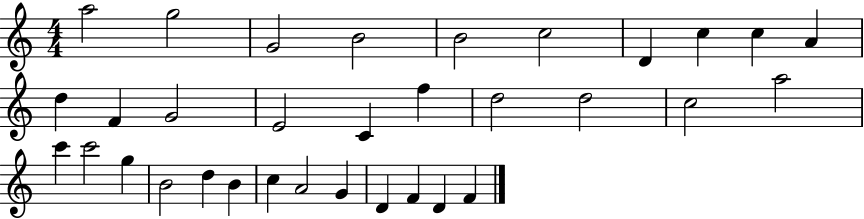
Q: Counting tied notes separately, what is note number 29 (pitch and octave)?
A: G4